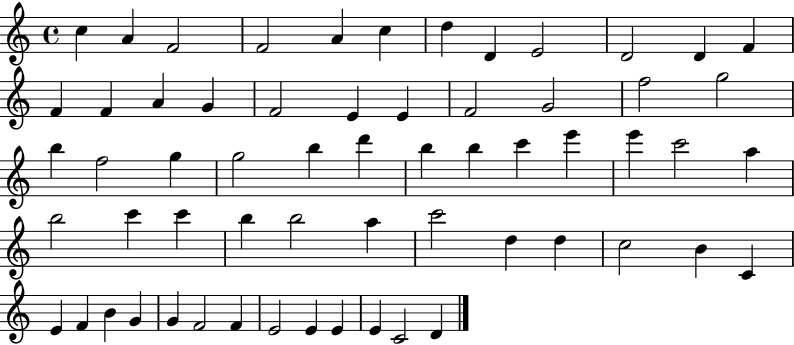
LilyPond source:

{
  \clef treble
  \time 4/4
  \defaultTimeSignature
  \key c \major
  c''4 a'4 f'2 | f'2 a'4 c''4 | d''4 d'4 e'2 | d'2 d'4 f'4 | \break f'4 f'4 a'4 g'4 | f'2 e'4 e'4 | f'2 g'2 | f''2 g''2 | \break b''4 f''2 g''4 | g''2 b''4 d'''4 | b''4 b''4 c'''4 e'''4 | e'''4 c'''2 a''4 | \break b''2 c'''4 c'''4 | b''4 b''2 a''4 | c'''2 d''4 d''4 | c''2 b'4 c'4 | \break e'4 f'4 b'4 g'4 | g'4 f'2 f'4 | e'2 e'4 e'4 | e'4 c'2 d'4 | \break \bar "|."
}